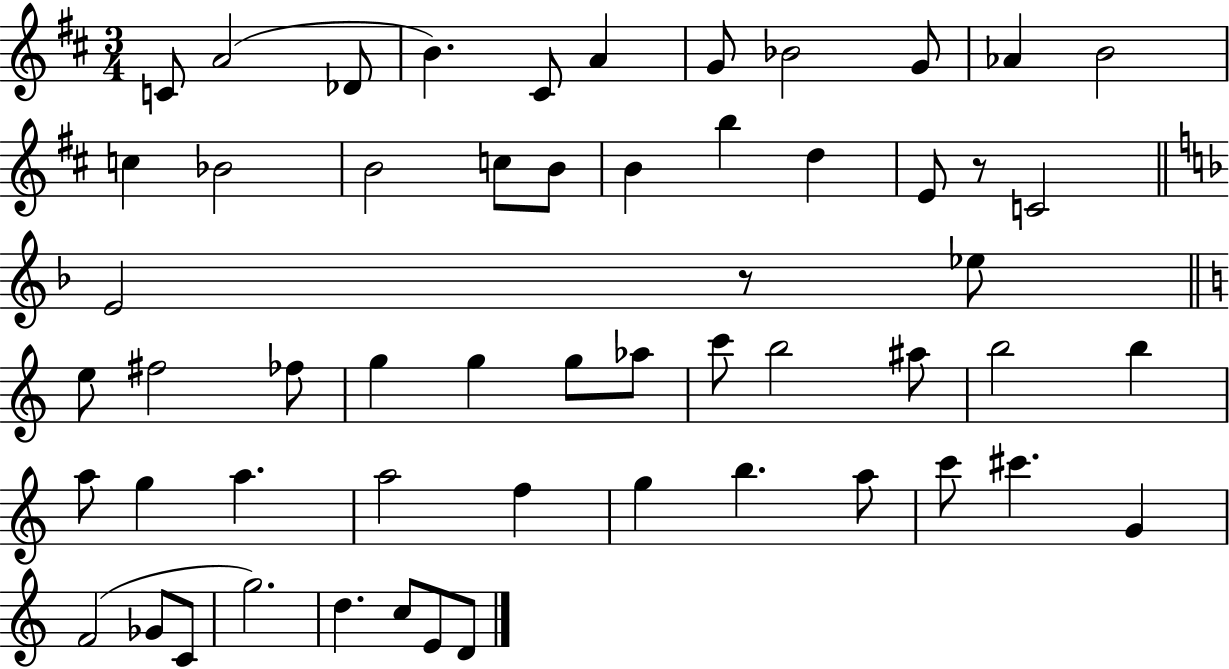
{
  \clef treble
  \numericTimeSignature
  \time 3/4
  \key d \major
  c'8 a'2( des'8 | b'4.) cis'8 a'4 | g'8 bes'2 g'8 | aes'4 b'2 | \break c''4 bes'2 | b'2 c''8 b'8 | b'4 b''4 d''4 | e'8 r8 c'2 | \break \bar "||" \break \key d \minor e'2 r8 ees''8 | \bar "||" \break \key c \major e''8 fis''2 fes''8 | g''4 g''4 g''8 aes''8 | c'''8 b''2 ais''8 | b''2 b''4 | \break a''8 g''4 a''4. | a''2 f''4 | g''4 b''4. a''8 | c'''8 cis'''4. g'4 | \break f'2( ges'8 c'8 | g''2.) | d''4. c''8 e'8 d'8 | \bar "|."
}